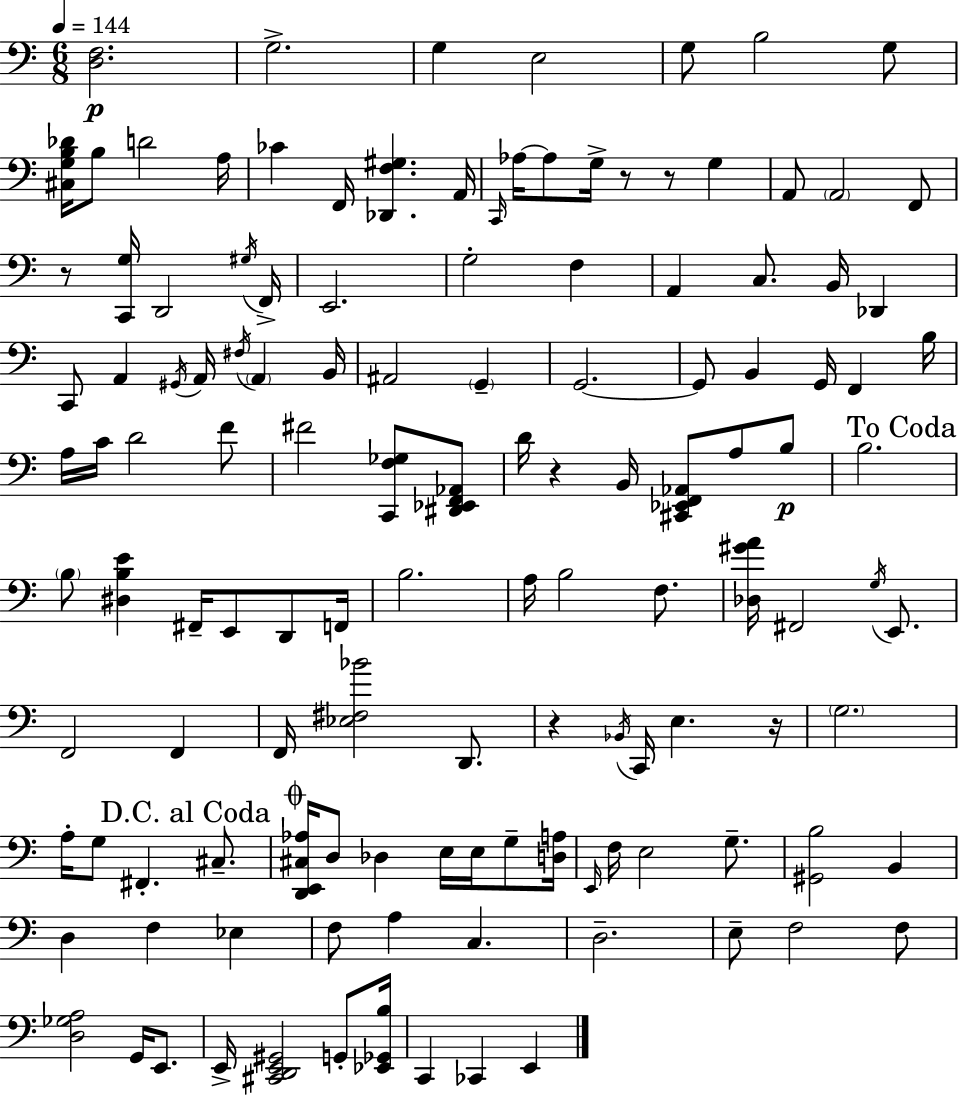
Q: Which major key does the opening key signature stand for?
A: C major